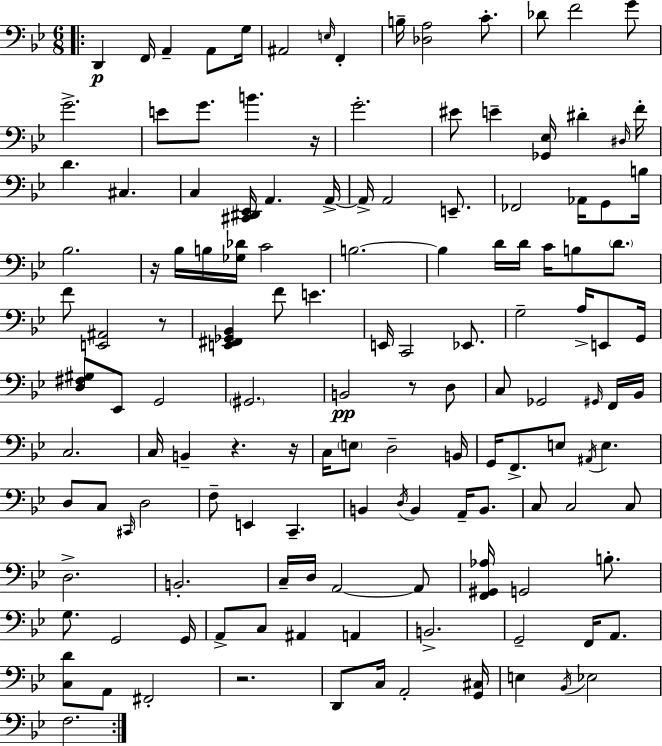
{
  \clef bass
  \numericTimeSignature
  \time 6/8
  \key g \minor
  \repeat volta 2 { \bar ".|:" d,4\p f,16 a,4-- a,8 g16 | ais,2 \grace { e16 } f,4-. | b16-- <des a>2 c'8.-. | des'8 f'2 g'8 | \break g'2.-> | e'8 g'8. b'4. r16 | g'2.-. | eis'8 e'4-- <ges, ees>16 dis'4-. \grace { dis16 } f'16-. | \break d'4. cis4. | c4 <cis, dis, ees,>16 a,4. a,16->~ | a,16-> a,2 e,8.-- | fes,2 aes,16 g,8 b16 | \break bes2. | r16 bes16 b16 <ges des'>16 c'2 | b2.~ | b4 d'16 d'16 c'16 b8 \parenthesize d'8. | \break f'8 <e, ais,>2 r8 | <e, fis, ges, bes,>4 f'8 e'4. | e,16 c,2 ees,8. | g2-- a16-> e,8 g,16 | \break <d fis gis>8 ees,8 g,2 | \parenthesize gis,2. | b,2\pp r8 d8 | c8 ges,2 \grace { gis,16 } f,16 bes,16 | \break c2. | c16 b,4-- r4. r16 | c16 \parenthesize e8 d2-- b,16 | g,16 f,8.-> e8 \acciaccatura { ais,16 } e4. | \break d8 c8 \grace { cis,16 } d2 | f8-- e,4 c,4.-- | b,4 \acciaccatura { d16 } b,4 a,16-- b,8. | c8 c2 c8 | \break d2.-> | b,2.-. | c16-- d16 a,2~ a,8 | <f, gis, aes>16 g,2 b8.-. | \break g8. g,2 g,16 | a,8-> c8 ais,4 a,4 | b,2.-> | g,2-- f,16 a,8. | \break <c d'>8 a,8 fis,2-. | r2. | d,8 c16 a,2-. <g, cis>16 | e4 \acciaccatura { bes,16 } ees2 | \break f2. | }
}